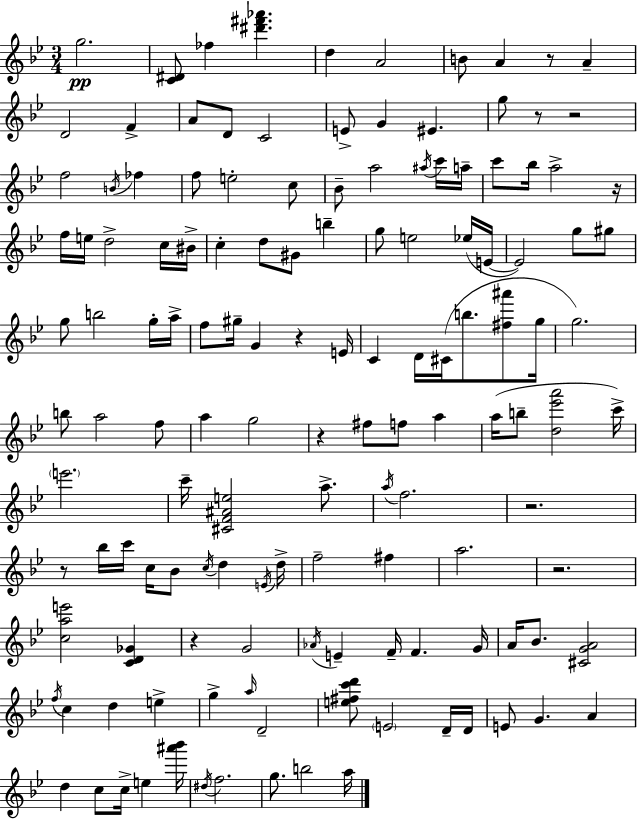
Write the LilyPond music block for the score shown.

{
  \clef treble
  \numericTimeSignature
  \time 3/4
  \key bes \major
  g''2.\pp | <c' dis'>8 fes''4 <dis''' fis''' aes'''>4. | d''4 a'2 | b'8 a'4 r8 a'4-- | \break d'2 f'4-> | a'8 d'8 c'2 | e'8-> g'4 eis'4. | g''8 r8 r2 | \break f''2 \acciaccatura { b'16 } fes''4 | f''8 e''2-. c''8 | bes'8-- a''2 \acciaccatura { ais''16 } c'''16 a''16-- | c'''8 bes''16 a''2-> r16 | \break f''16 e''16 d''2-> c''16 bis'16-> | c''4-. d''8 gis'8 b''4-- | g''8 e''2 ees''16( e'16~ | e'2) g''8 gis''8 | \break g''8 b''2 g''16-. a''16-> | f''8 gis''16-- g'4 r4 e'16 | c'4 d'16 cis'16( b''8. <fis'' ais'''>8 g''16 | g''2.) | \break b''8 a''2 f''8 | a''4 g''2 | r4 fis''8 f''8 a''4 | a''16( b''8-- <d'' ees''' a'''>2 c'''16->) | \break \parenthesize e'''2. | c'''16-- <cis' f' ais' e''>2 a''8.-> | \acciaccatura { a''16 } f''2. | r2. | \break r8 bes''16 c'''16 c''16 bes'8 \acciaccatura { c''16 } d''4 \acciaccatura { e'16 } d''16-> | f''2-- fis''4 | a''2. | r2. | \break <c'' a'' e'''>2 <c' d' ges'>4 | r4 g'2 | \acciaccatura { aes'16 } e'4-- f'16-- f'4. g'16 | a'16 bes'8. <cis' g' a'>2 | \break \acciaccatura { f''16 } c''4 d''4 e''4-> | g''4-> \grace { a''16 } d'2-- | <e'' fis'' c''' d'''>8 \parenthesize e'2 d'16-- d'16 | e'8 g'4. a'4 | \break d''4 c''8 c''16-> e''4 <ais''' bes'''>16 | \acciaccatura { dis''16 } f''2. | g''8. b''2 a''16 | \bar "|."
}